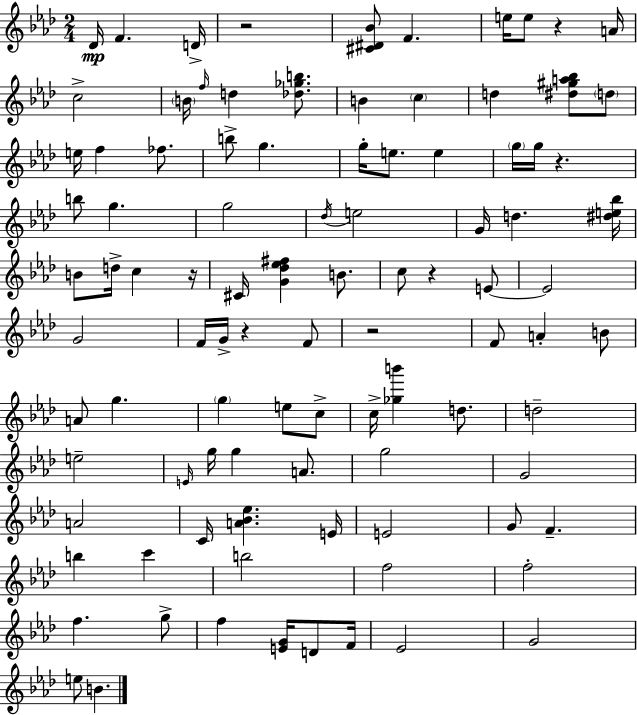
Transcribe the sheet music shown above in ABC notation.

X:1
T:
M:2/4
L:1/8
K:Ab
!mp!D/2 F3 !accent!=D/2 | z4 | [^C^DB] F3 | =e/2 =e z2 =A/2 |
!accent!c4 | =B/2 {f/2} =d2 [_d_g=b]3/2 | =B2 c2 | =d2 [^d^g=ab] =d |
=e/2 f2 _f3/2 | !accent!=b g3 | .g/2 =e3/2 =e2 | g/2 g/2 z3 |
=b g3 | g4 | {/d/2} =e4 | G/2 =d3 [^d=eb]/2 |
=B !accent!=d/2 c2 z/2 | ^C/2 [Gde^f]2 =B3/2 | c z2 =E- | =E4 |
G4 | F/2 !accent!G/2 z2 F | z4 | F .=A2 =B |
=A g3 | g2 =e !accent!c | !accent!c/2 [_g=b']2 =d3/2 | !tenuto!=d4 |
!tenuto!=e4 | {=E/2} g/2 g2 =A3/2 | g4 | G4 |
=A4 | C/2 [=ABe]3 =E/2 | =E4 | G !tenuto!F3 |
=b2 c'2 | =b4 | f4 | .f4 |
f3 !accent!g | f2 [=EG]/2 =D F/2 | E4 | G4 |
=e =B3 |]